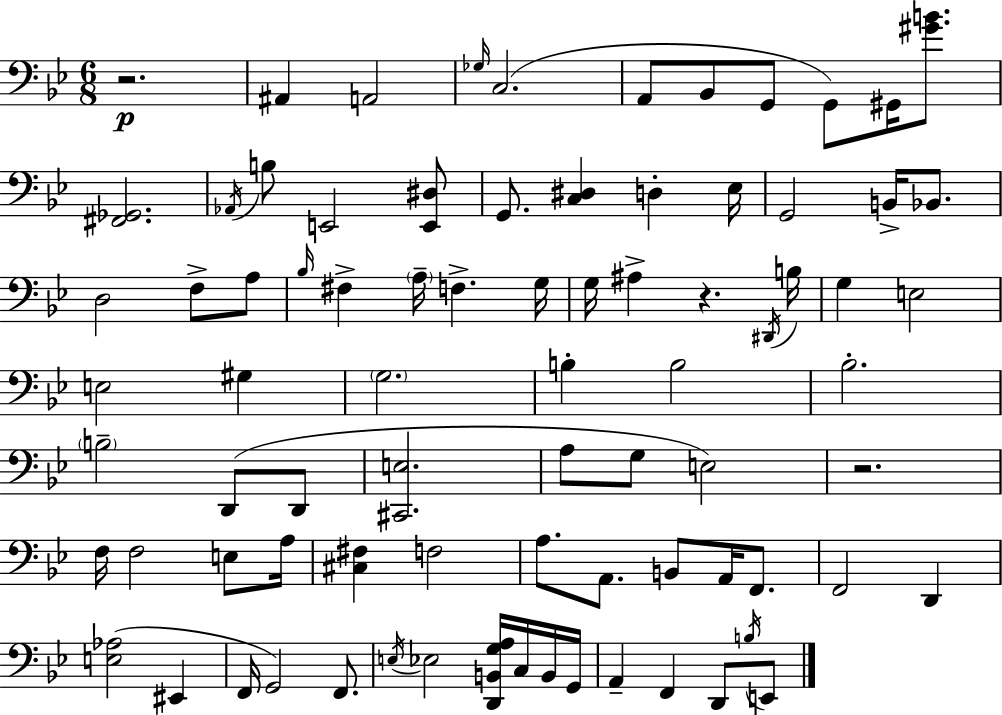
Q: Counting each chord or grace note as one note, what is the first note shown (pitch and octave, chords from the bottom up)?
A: A#2